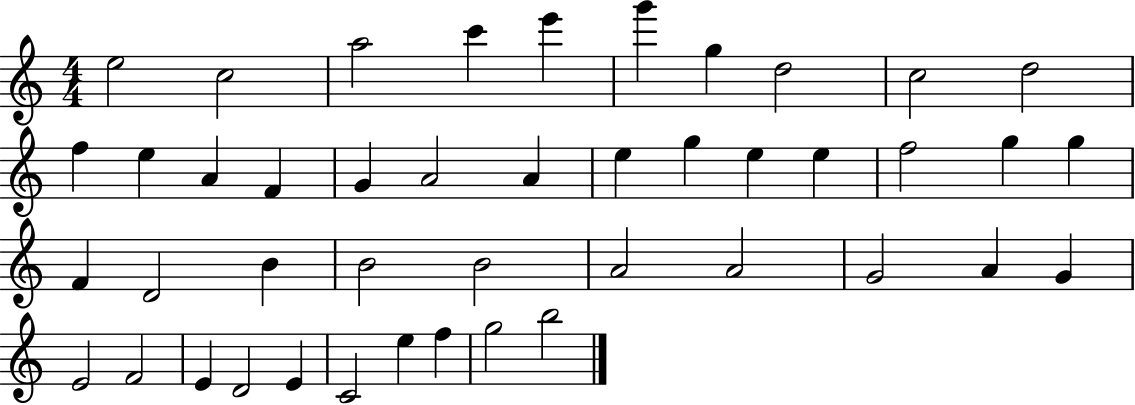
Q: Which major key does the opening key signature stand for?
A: C major